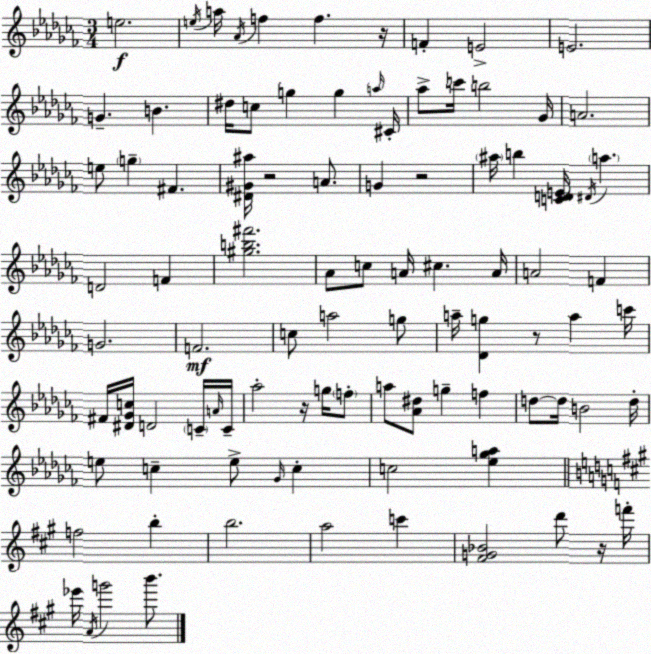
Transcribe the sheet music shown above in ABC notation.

X:1
T:
M:3/4
L:1/8
K:Abm
!f!=e6 | {/=e/2} =a/2 {/_A/2} =f2 =f3 z/2 | .=F2 !accent!=E4 | =E6 |
!tenuto!=G3 =B3 | ^d/2 =c =g2 =g2 {=a/2} .^C/2 | !accent!a =c'/2 =b4 G/2 | =A6 |
=e !tenuto!=g2 ^F3 | [^D^G^a]/2 z4 =A3/2 | =G2 z4 | ^a/2 =b2 [=C=D=E]/2 {/^D/2} =a3 |
=D4 =F2 | [^g=b^f']6 | A =c =A/2 ^c3 =A/2 | =A4 =F2 |
=G6 | !mf!=F6 | =c =a4 =g | !tenuto!=a/2 [D=g]2 z =a2 =c'/2 |
^F/2 [^DG=c]/2 =D4 !tenuto!=C/2 {=A/2} !tenuto!=C/2 | .a4 z/2 =g/2 .=f | =a [_A^d] !tenuto!=g2 =f2 | =d- =d/2 =B4 .=d/2 |
=e !tenuto!=c2 !accent!=e {G/2} .=c2 | =c4 [eg=a]2 ||
K:A
=f4 .b2 | b6 | a4 =c'2 | [F=G_B]4 d' z/2 .=f'/2 |
_e'/2 {/A/2} =g'4 b'3/2 |]